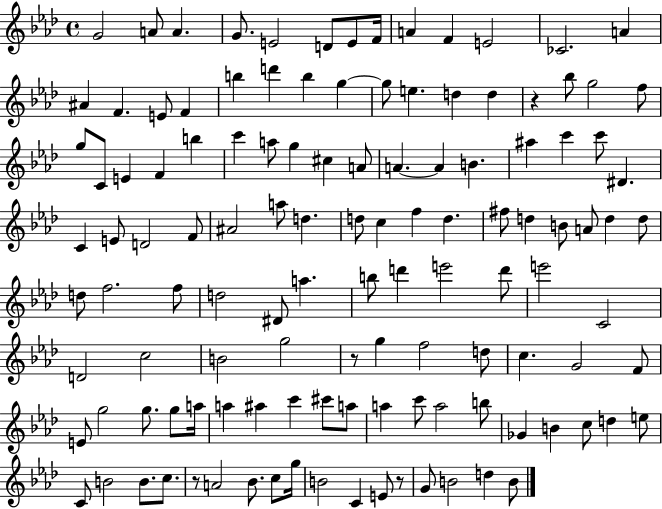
G4/h A4/e A4/q. G4/e. E4/h D4/e E4/e F4/s A4/q F4/q E4/h Cb4/h. A4/q A#4/q F4/q. E4/e F4/q B5/q D6/q B5/q G5/q G5/e E5/q. D5/q D5/q R/q Bb5/e G5/h F5/e G5/e C4/e E4/q F4/q B5/q C6/q A5/e G5/q C#5/q A4/e A4/q. A4/q B4/q. A#5/q C6/q C6/e D#4/q. C4/q E4/e D4/h F4/e A#4/h A5/e D5/q. D5/e C5/q F5/q D5/q. F#5/e D5/q B4/e A4/e D5/q D5/e D5/e F5/h. F5/e D5/h D#4/e A5/q. B5/e D6/q E6/h D6/e E6/h C4/h D4/h C5/h B4/h G5/h R/e G5/q F5/h D5/e C5/q. G4/h F4/e E4/e G5/h G5/e. G5/e A5/s A5/q A#5/q C6/q C#6/e A5/e A5/q C6/e A5/h B5/e Gb4/q B4/q C5/e D5/q E5/e C4/e B4/h B4/e. C5/e. R/e A4/h Bb4/e. C5/e G5/s B4/h C4/q E4/e R/e G4/e B4/h D5/q B4/e